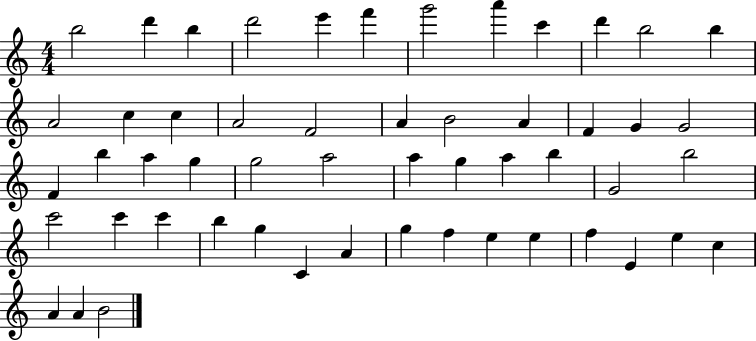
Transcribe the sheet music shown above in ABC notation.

X:1
T:
M:4/4
L:1/8
K:C
b4 d'2 b2 | d'4 e'2 f'2 | g'4 a'2 c'2 | d'2 b4 b2 |
A4 c2 c2 | A4 F4 | A2 B4 A2 | F2 G2 G4 |
F2 b2 a2 g2 | g4 a4 | a2 g2 a2 b2 | G4 b4 |
c'4 c'2 c'2 | b2 g2 C2 A2 | g2 f2 e2 e2 | f2 E2 e2 c2 |
A2 A2 B4 |]